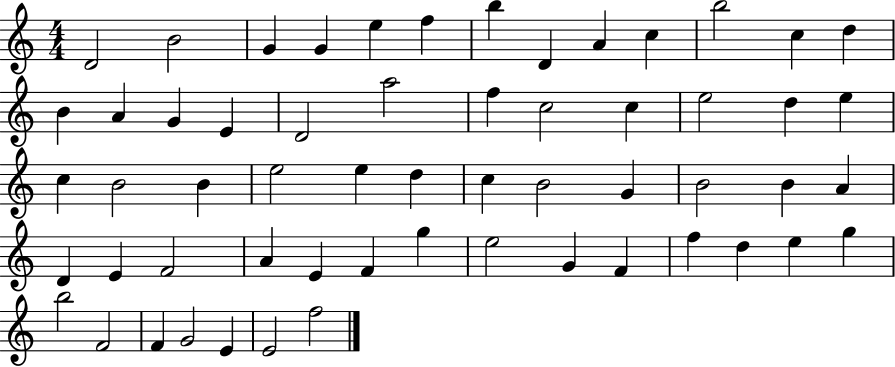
D4/h B4/h G4/q G4/q E5/q F5/q B5/q D4/q A4/q C5/q B5/h C5/q D5/q B4/q A4/q G4/q E4/q D4/h A5/h F5/q C5/h C5/q E5/h D5/q E5/q C5/q B4/h B4/q E5/h E5/q D5/q C5/q B4/h G4/q B4/h B4/q A4/q D4/q E4/q F4/h A4/q E4/q F4/q G5/q E5/h G4/q F4/q F5/q D5/q E5/q G5/q B5/h F4/h F4/q G4/h E4/q E4/h F5/h